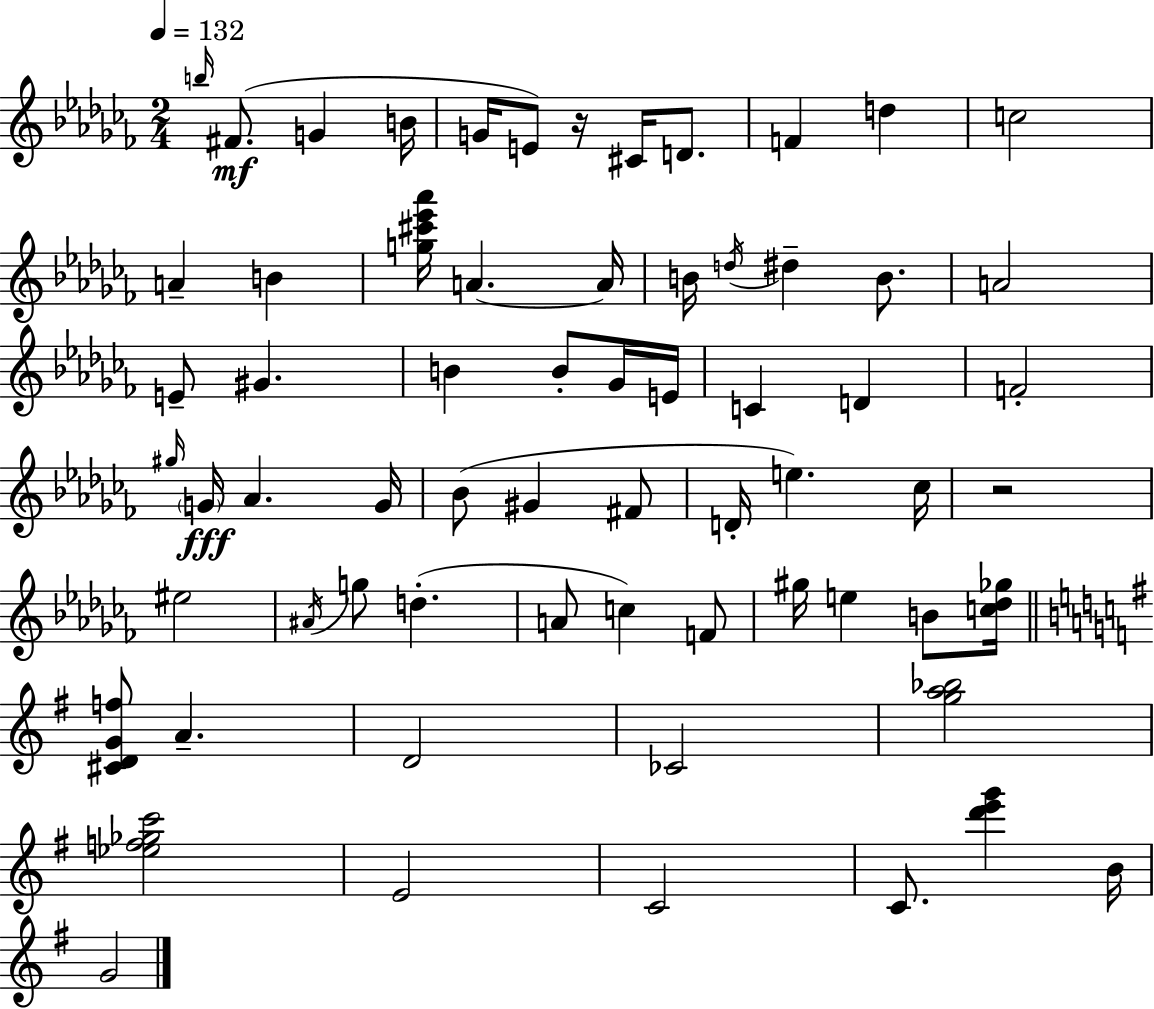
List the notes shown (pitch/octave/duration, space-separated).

{B5/s} F#4/e. G4/q B4/s G4/s E4/e R/s C#4/s D4/e. F4/q D5/q C5/h A4/q B4/q [G5,C#6,Eb6,Ab6]/s A4/q. A4/s B4/s {D5/s} D#5/q B4/e. A4/h E4/e G#4/q. B4/q B4/e Gb4/s E4/s C4/q D4/q F4/h {G#5/s} G4/s Ab4/q. G4/s Bb4/e G#4/q F#4/e D4/s E5/q. Cb5/s R/h E#5/h {A#4/s} G5/e D5/q. A4/e C5/q F4/e G#5/s E5/q B4/e [C5,Db5,Gb5]/s [C#4,D4,G4,F5]/e A4/q. D4/h Cb4/h [G5,A5,Bb5]/h [Eb5,F5,Gb5,C6]/h E4/h C4/h C4/e. [D6,E6,G6]/q B4/s G4/h